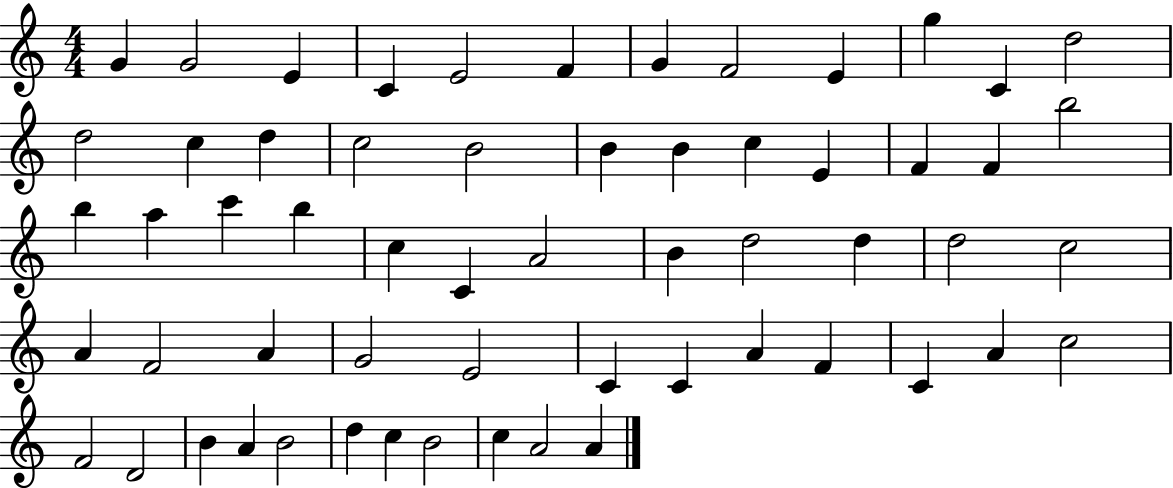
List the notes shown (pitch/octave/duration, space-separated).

G4/q G4/h E4/q C4/q E4/h F4/q G4/q F4/h E4/q G5/q C4/q D5/h D5/h C5/q D5/q C5/h B4/h B4/q B4/q C5/q E4/q F4/q F4/q B5/h B5/q A5/q C6/q B5/q C5/q C4/q A4/h B4/q D5/h D5/q D5/h C5/h A4/q F4/h A4/q G4/h E4/h C4/q C4/q A4/q F4/q C4/q A4/q C5/h F4/h D4/h B4/q A4/q B4/h D5/q C5/q B4/h C5/q A4/h A4/q